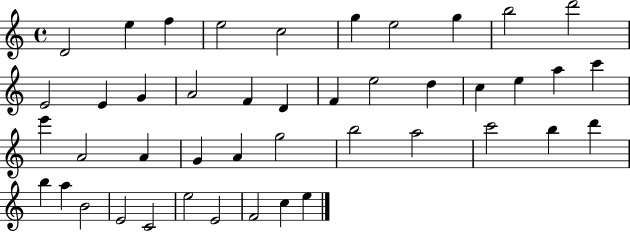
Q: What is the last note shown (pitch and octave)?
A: E5